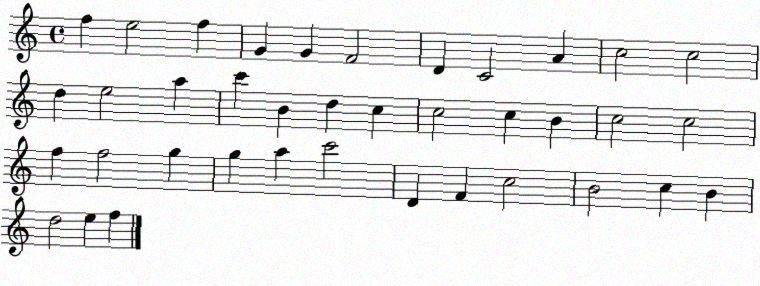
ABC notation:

X:1
T:
M:C
L:1/8
K:C
f2 e4 f2 | G2 G2 F4 | D2 C4 A2 | c4 c4 |
d2 e4 a2 | c'2 B2 d2 c2 | c4 c2 B2 | c4 c4 |
f2 f4 g2 | g2 a2 c'4 | D2 F2 c4 | B4 c2 B2 |
d4 e2 f2 |]